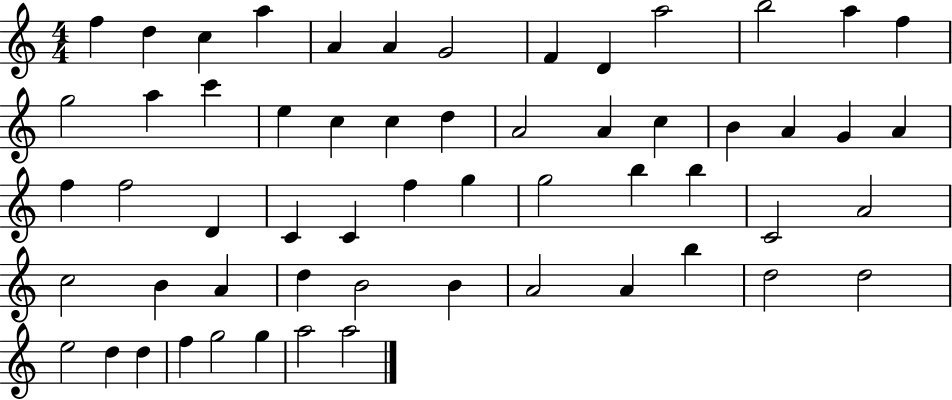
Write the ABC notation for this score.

X:1
T:
M:4/4
L:1/8
K:C
f2 d2 c2 a2 | A2 A2 G4 | F2 D2 a4 | b4 a2 f2 |
g4 a2 c'2 | e2 c2 c2 d2 | A4 A2 c2 | B2 A2 G2 A2 |
f2 f4 D2 | C2 C2 f2 g2 | g4 b2 b2 | C4 A4 |
c4 B2 A2 | d2 B4 B2 | A4 A2 b2 | d4 d4 |
e4 d2 d2 | f2 g4 g2 | a4 a4 |]